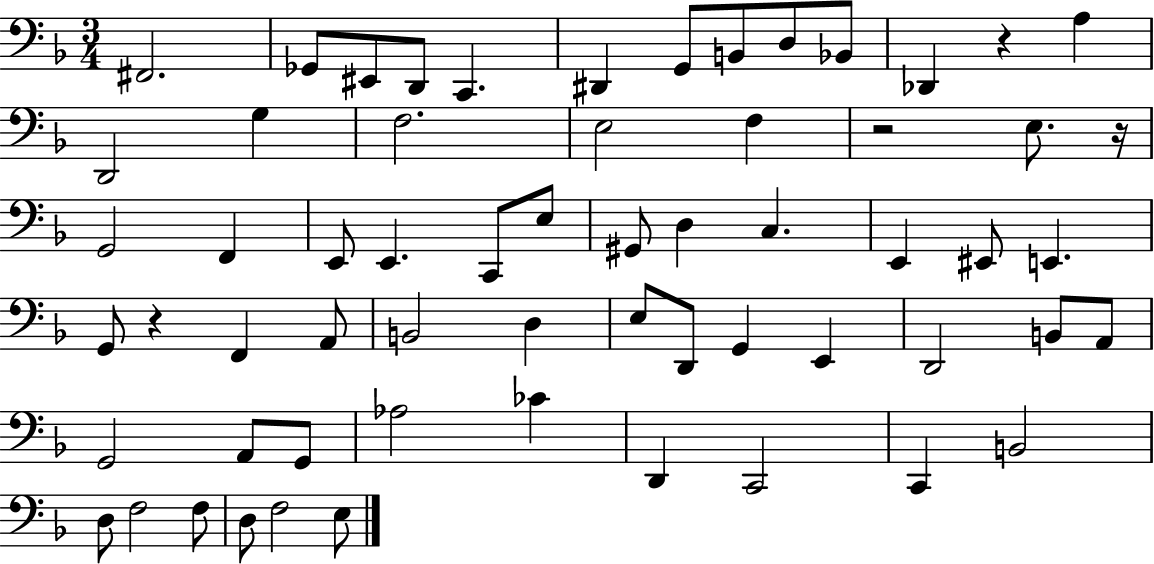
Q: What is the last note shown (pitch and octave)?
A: E3